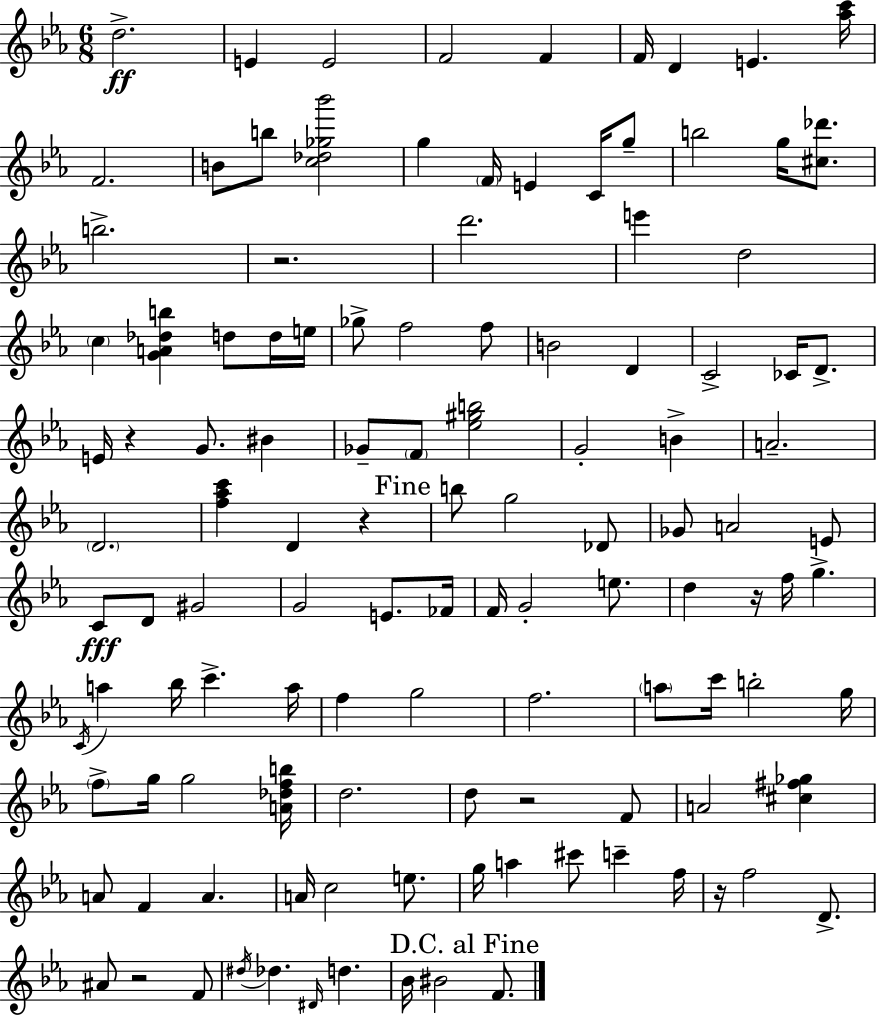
{
  \clef treble
  \numericTimeSignature
  \time 6/8
  \key ees \major
  d''2.->\ff | e'4 e'2 | f'2 f'4 | f'16 d'4 e'4. <aes'' c'''>16 | \break f'2. | b'8 b''8 <c'' des'' ges'' bes'''>2 | g''4 \parenthesize f'16 e'4 c'16 g''8-- | b''2 g''16 <cis'' des'''>8. | \break b''2.-> | r2. | d'''2. | e'''4 d''2 | \break \parenthesize c''4 <g' a' des'' b''>4 d''8 d''16 e''16 | ges''8-> f''2 f''8 | b'2 d'4 | c'2-> ces'16 d'8.-> | \break e'16 r4 g'8. bis'4 | ges'8-- \parenthesize f'8 <ees'' gis'' b''>2 | g'2-. b'4-> | a'2.-- | \break \parenthesize d'2. | <f'' aes'' c'''>4 d'4 r4 | \once \override Score.RehearsalMark.break-visibility = #begin-of-line-invisible \once \override Score.RehearsalMark.self-alignment-X = #RIGHT \mark "Fine" b''8 g''2 des'8 | ges'8 a'2 e'8 | \break c'8\fff d'8 gis'2 | g'2 e'8. fes'16 | f'16 g'2-. e''8. | d''4 r16 f''16 g''4.-> | \break \acciaccatura { c'16 } a''4 bes''16 c'''4.-> a''16 | f''4 g''2 | f''2. | \parenthesize a''8 c'''16 b''2-. g''16 | \break \parenthesize f''8-> g''16 g''2 <a' des'' f'' b''>16 | d''2. | d''8 r2 f'8 | a'2 <cis'' fis'' ges''>4 | \break a'8 f'4 a'4. | a'16 c''2 e''8. | g''16 a''4 cis'''8 c'''4-- f''16 | r16 f''2 d'8.-> | \break ais'8 r2 f'8 | \acciaccatura { dis''16 } des''4. \grace { dis'16 } d''4. | bes'16 bis'2 f'8. | \once \override Score.RehearsalMark.break-visibility = #begin-of-line-invisible \once \override Score.RehearsalMark.self-alignment-X = #RIGHT \mark "D.C. al Fine" \bar "|."
}